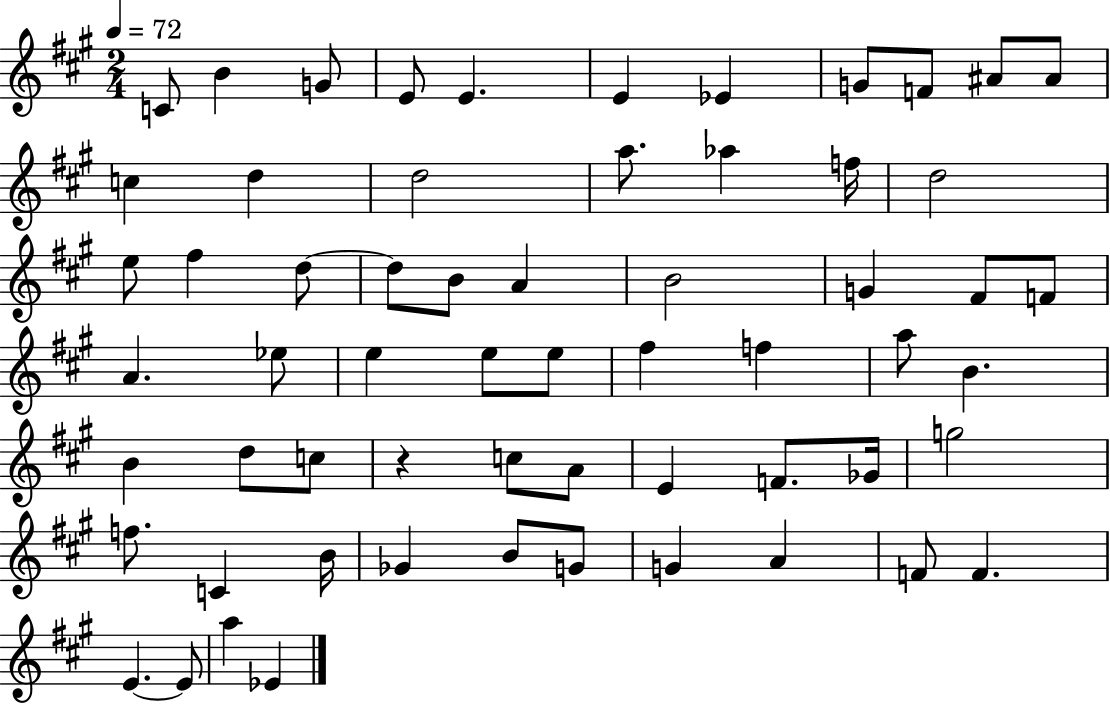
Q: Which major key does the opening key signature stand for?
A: A major